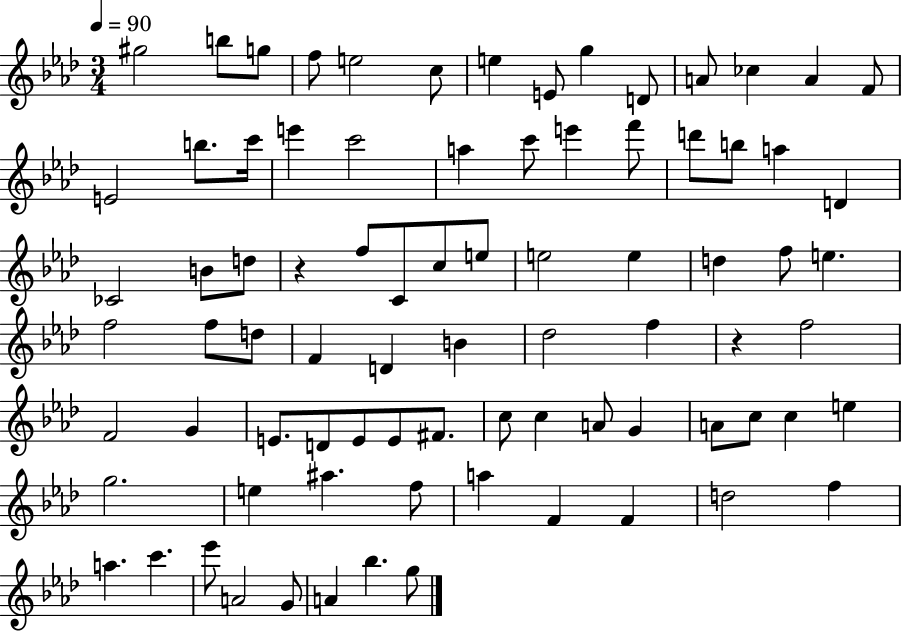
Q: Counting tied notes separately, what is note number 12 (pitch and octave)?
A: Cb5